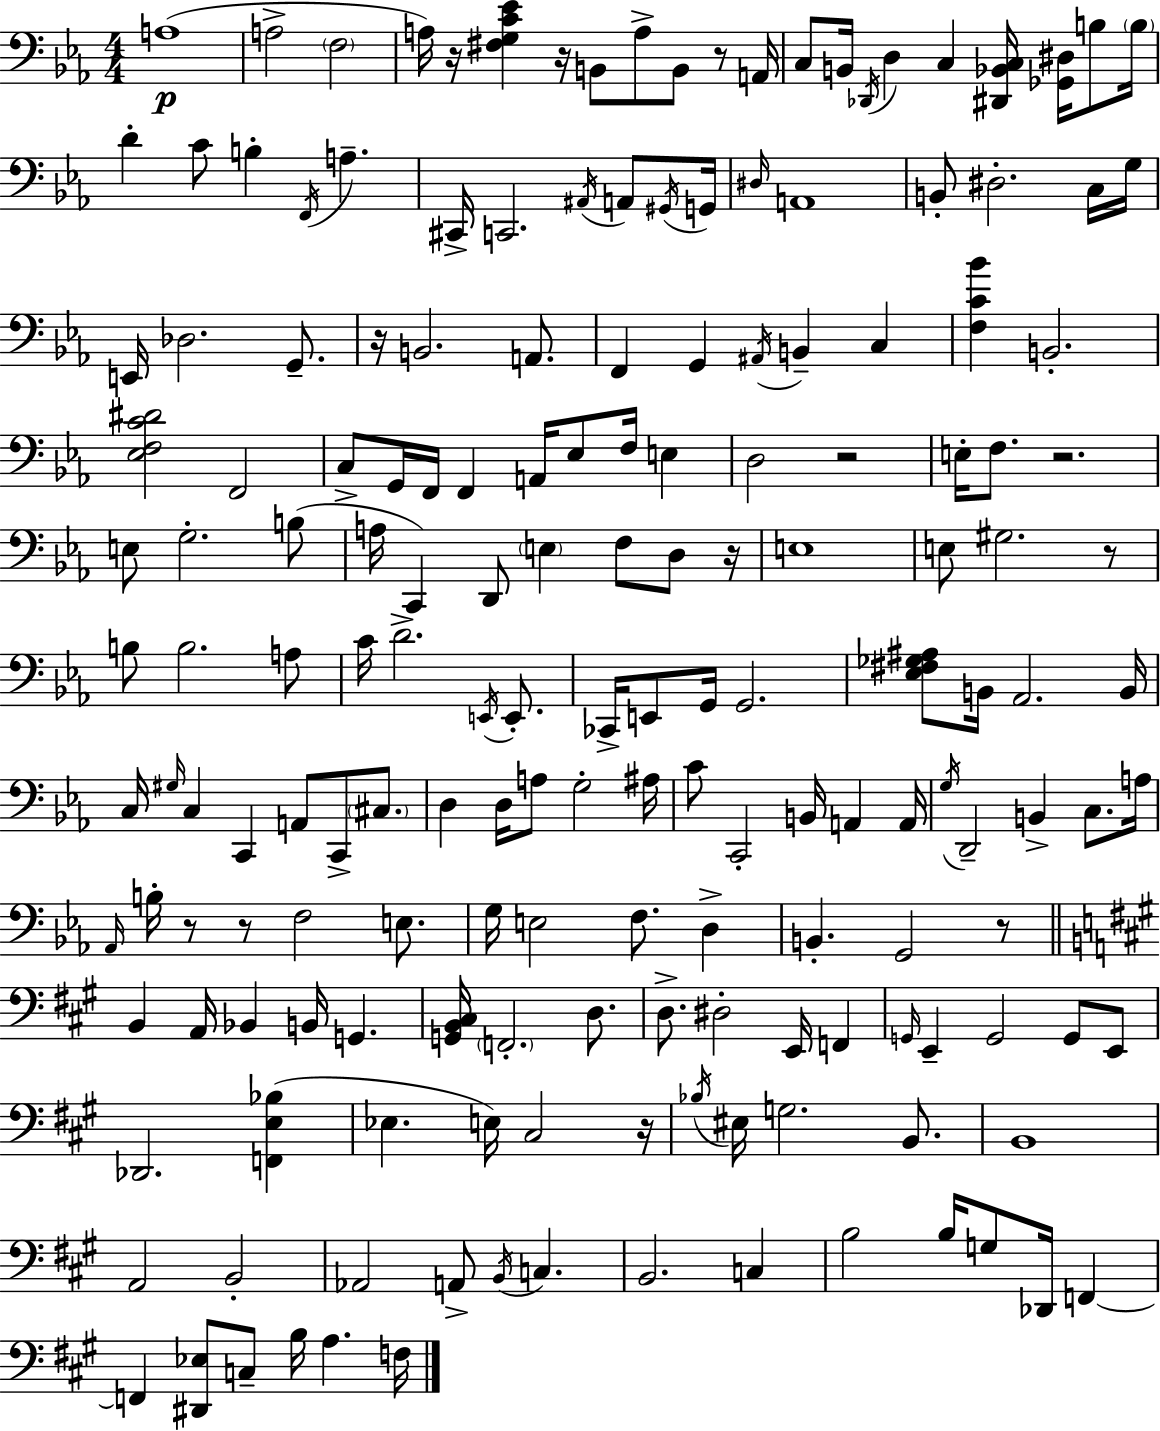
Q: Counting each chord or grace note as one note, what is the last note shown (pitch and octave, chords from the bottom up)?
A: F3